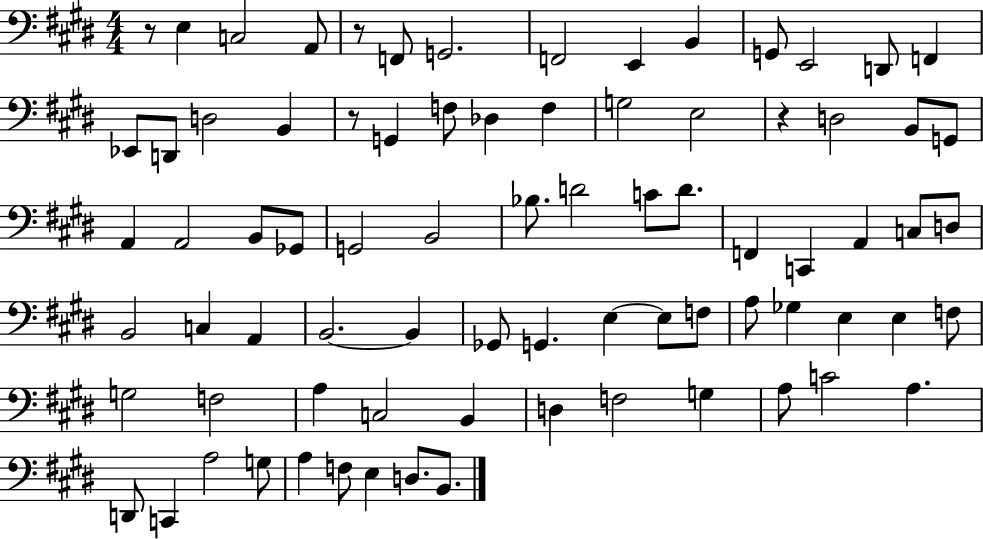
{
  \clef bass
  \numericTimeSignature
  \time 4/4
  \key e \major
  r8 e4 c2 a,8 | r8 f,8 g,2. | f,2 e,4 b,4 | g,8 e,2 d,8 f,4 | \break ees,8 d,8 d2 b,4 | r8 g,4 f8 des4 f4 | g2 e2 | r4 d2 b,8 g,8 | \break a,4 a,2 b,8 ges,8 | g,2 b,2 | bes8. d'2 c'8 d'8. | f,4 c,4 a,4 c8 d8 | \break b,2 c4 a,4 | b,2.~ b,4 | ges,8 g,4. e4~ e8 f8 | a8 ges4 e4 e4 f8 | \break g2 f2 | a4 c2 b,4 | d4 f2 g4 | a8 c'2 a4. | \break d,8 c,4 a2 g8 | a4 f8 e4 d8. b,8. | \bar "|."
}